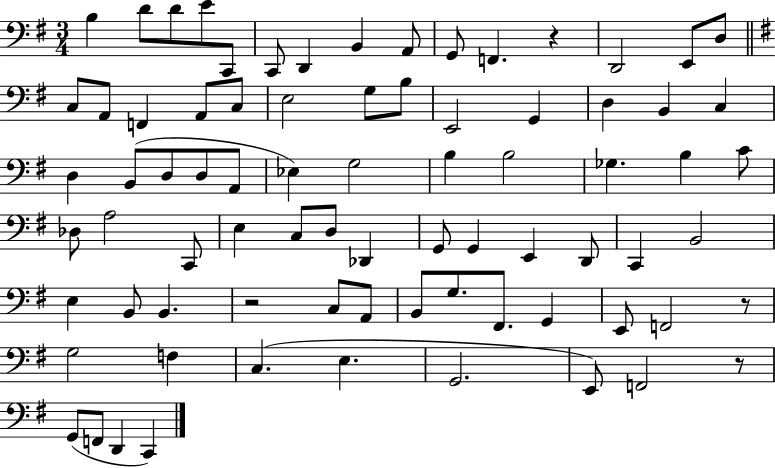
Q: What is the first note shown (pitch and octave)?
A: B3